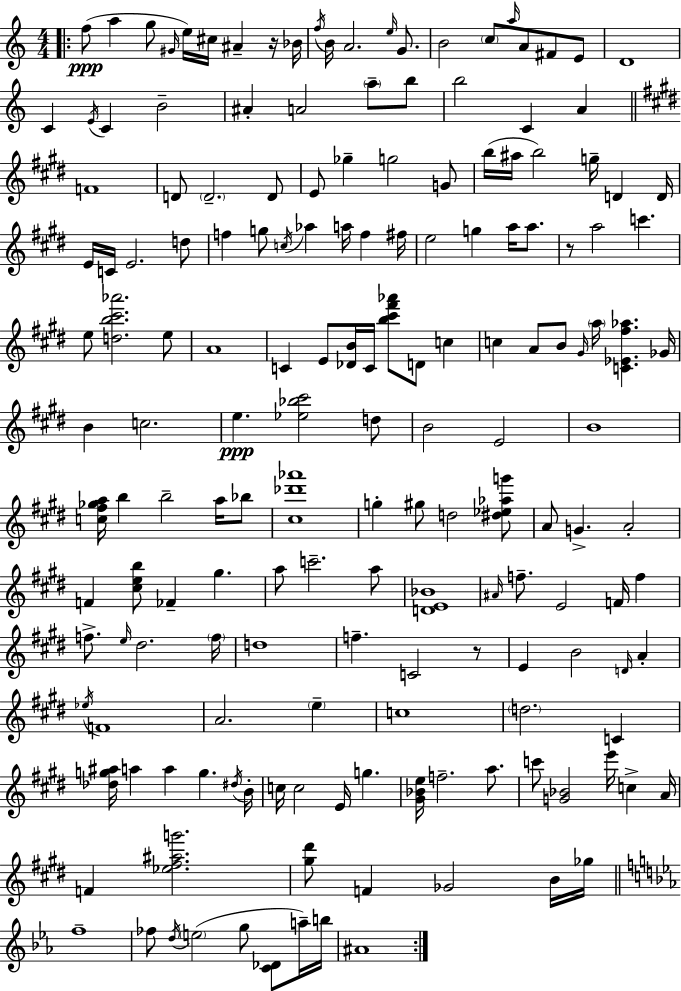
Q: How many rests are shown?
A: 3